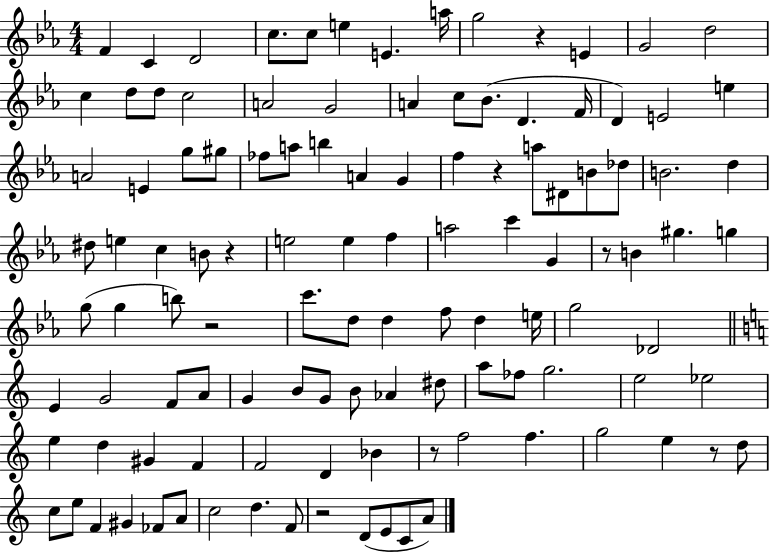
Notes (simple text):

F4/q C4/q D4/h C5/e. C5/e E5/q E4/q. A5/s G5/h R/q E4/q G4/h D5/h C5/q D5/e D5/e C5/h A4/h G4/h A4/q C5/e Bb4/e. D4/q. F4/s D4/q E4/h E5/q A4/h E4/q G5/e G#5/e Fb5/e A5/e B5/q A4/q G4/q F5/q R/q A5/e D#4/e B4/e Db5/e B4/h. D5/q D#5/e E5/q C5/q B4/e R/q E5/h E5/q F5/q A5/h C6/q G4/q R/e B4/q G#5/q. G5/q G5/e G5/q B5/e R/h C6/e. D5/e D5/q F5/e D5/q E5/s G5/h Db4/h E4/q G4/h F4/e A4/e G4/q B4/e G4/e B4/e Ab4/q D#5/e A5/e Fb5/e G5/h. E5/h Eb5/h E5/q D5/q G#4/q F4/q F4/h D4/q Bb4/q R/e F5/h F5/q. G5/h E5/q R/e D5/e C5/e E5/e F4/q G#4/q Fb4/e A4/e C5/h D5/q. F4/e R/h D4/e E4/e C4/e A4/e